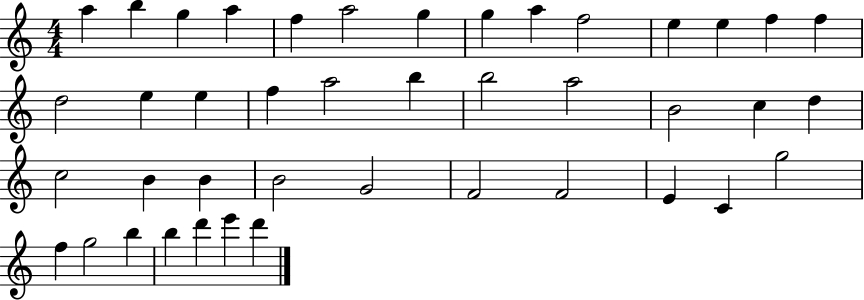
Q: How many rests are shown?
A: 0